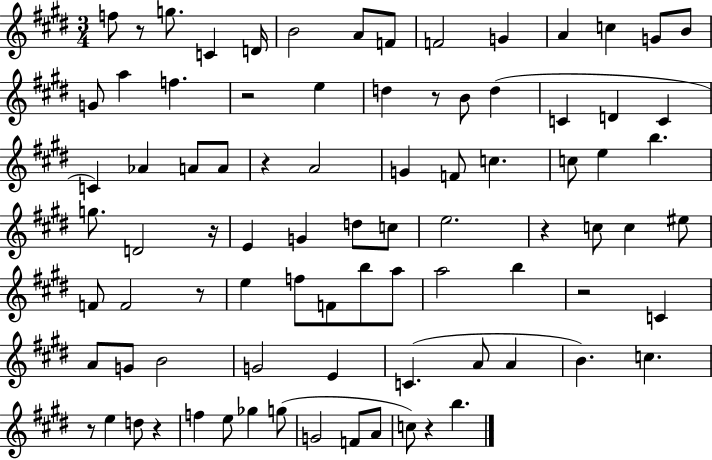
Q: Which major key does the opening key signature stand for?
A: E major